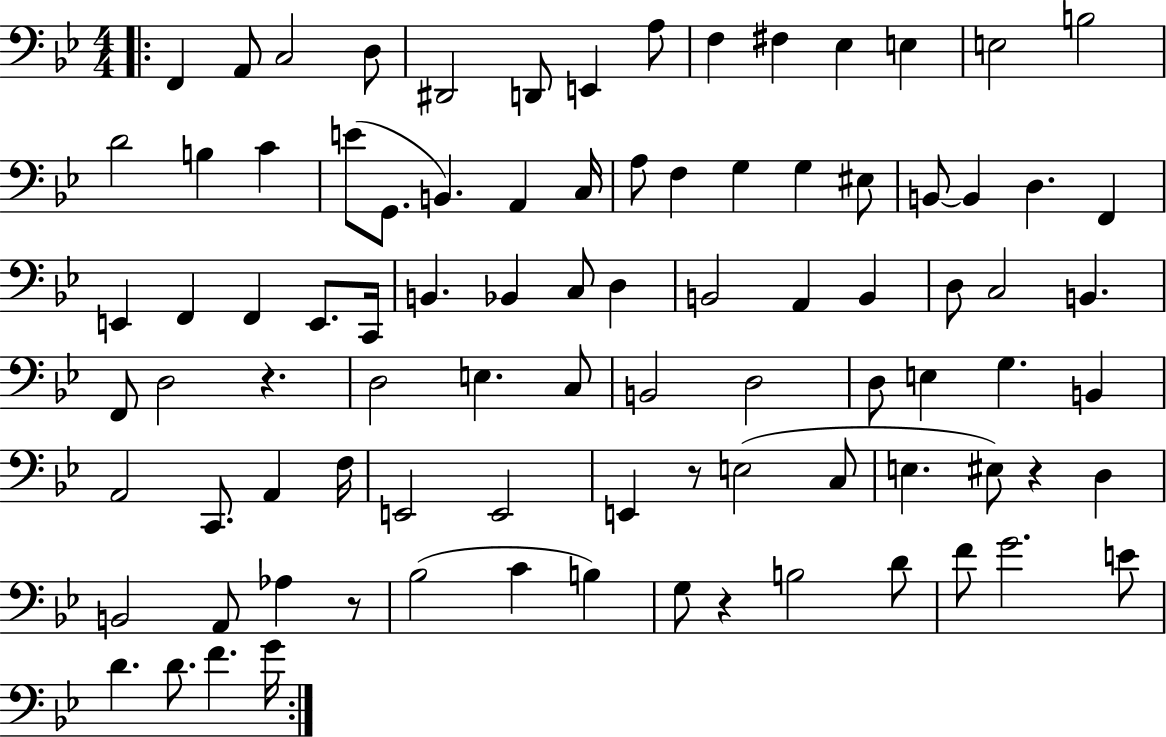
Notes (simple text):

F2/q A2/e C3/h D3/e D#2/h D2/e E2/q A3/e F3/q F#3/q Eb3/q E3/q E3/h B3/h D4/h B3/q C4/q E4/e G2/e. B2/q. A2/q C3/s A3/e F3/q G3/q G3/q E#3/e B2/e B2/q D3/q. F2/q E2/q F2/q F2/q E2/e. C2/s B2/q. Bb2/q C3/e D3/q B2/h A2/q B2/q D3/e C3/h B2/q. F2/e D3/h R/q. D3/h E3/q. C3/e B2/h D3/h D3/e E3/q G3/q. B2/q A2/h C2/e. A2/q F3/s E2/h E2/h E2/q R/e E3/h C3/e E3/q. E#3/e R/q D3/q B2/h A2/e Ab3/q R/e Bb3/h C4/q B3/q G3/e R/q B3/h D4/e F4/e G4/h. E4/e D4/q. D4/e. F4/q. G4/s